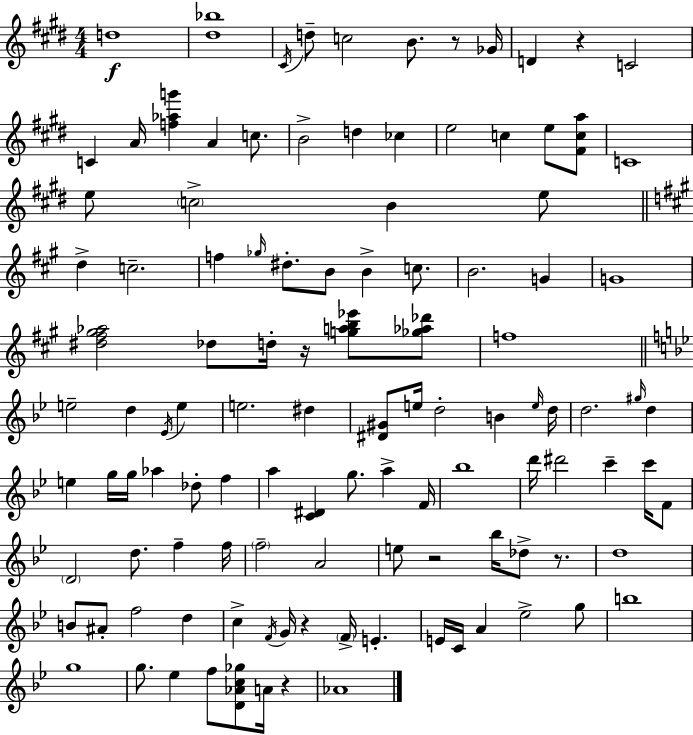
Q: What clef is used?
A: treble